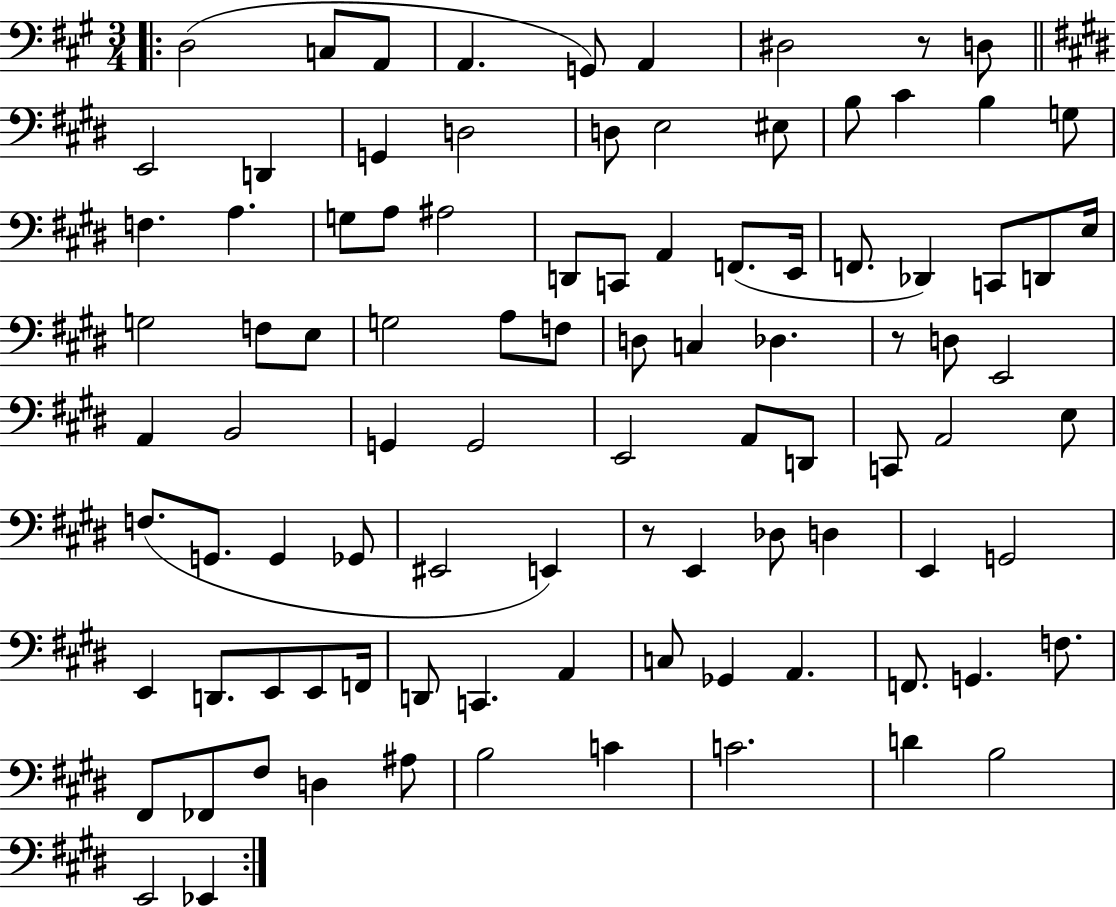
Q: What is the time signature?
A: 3/4